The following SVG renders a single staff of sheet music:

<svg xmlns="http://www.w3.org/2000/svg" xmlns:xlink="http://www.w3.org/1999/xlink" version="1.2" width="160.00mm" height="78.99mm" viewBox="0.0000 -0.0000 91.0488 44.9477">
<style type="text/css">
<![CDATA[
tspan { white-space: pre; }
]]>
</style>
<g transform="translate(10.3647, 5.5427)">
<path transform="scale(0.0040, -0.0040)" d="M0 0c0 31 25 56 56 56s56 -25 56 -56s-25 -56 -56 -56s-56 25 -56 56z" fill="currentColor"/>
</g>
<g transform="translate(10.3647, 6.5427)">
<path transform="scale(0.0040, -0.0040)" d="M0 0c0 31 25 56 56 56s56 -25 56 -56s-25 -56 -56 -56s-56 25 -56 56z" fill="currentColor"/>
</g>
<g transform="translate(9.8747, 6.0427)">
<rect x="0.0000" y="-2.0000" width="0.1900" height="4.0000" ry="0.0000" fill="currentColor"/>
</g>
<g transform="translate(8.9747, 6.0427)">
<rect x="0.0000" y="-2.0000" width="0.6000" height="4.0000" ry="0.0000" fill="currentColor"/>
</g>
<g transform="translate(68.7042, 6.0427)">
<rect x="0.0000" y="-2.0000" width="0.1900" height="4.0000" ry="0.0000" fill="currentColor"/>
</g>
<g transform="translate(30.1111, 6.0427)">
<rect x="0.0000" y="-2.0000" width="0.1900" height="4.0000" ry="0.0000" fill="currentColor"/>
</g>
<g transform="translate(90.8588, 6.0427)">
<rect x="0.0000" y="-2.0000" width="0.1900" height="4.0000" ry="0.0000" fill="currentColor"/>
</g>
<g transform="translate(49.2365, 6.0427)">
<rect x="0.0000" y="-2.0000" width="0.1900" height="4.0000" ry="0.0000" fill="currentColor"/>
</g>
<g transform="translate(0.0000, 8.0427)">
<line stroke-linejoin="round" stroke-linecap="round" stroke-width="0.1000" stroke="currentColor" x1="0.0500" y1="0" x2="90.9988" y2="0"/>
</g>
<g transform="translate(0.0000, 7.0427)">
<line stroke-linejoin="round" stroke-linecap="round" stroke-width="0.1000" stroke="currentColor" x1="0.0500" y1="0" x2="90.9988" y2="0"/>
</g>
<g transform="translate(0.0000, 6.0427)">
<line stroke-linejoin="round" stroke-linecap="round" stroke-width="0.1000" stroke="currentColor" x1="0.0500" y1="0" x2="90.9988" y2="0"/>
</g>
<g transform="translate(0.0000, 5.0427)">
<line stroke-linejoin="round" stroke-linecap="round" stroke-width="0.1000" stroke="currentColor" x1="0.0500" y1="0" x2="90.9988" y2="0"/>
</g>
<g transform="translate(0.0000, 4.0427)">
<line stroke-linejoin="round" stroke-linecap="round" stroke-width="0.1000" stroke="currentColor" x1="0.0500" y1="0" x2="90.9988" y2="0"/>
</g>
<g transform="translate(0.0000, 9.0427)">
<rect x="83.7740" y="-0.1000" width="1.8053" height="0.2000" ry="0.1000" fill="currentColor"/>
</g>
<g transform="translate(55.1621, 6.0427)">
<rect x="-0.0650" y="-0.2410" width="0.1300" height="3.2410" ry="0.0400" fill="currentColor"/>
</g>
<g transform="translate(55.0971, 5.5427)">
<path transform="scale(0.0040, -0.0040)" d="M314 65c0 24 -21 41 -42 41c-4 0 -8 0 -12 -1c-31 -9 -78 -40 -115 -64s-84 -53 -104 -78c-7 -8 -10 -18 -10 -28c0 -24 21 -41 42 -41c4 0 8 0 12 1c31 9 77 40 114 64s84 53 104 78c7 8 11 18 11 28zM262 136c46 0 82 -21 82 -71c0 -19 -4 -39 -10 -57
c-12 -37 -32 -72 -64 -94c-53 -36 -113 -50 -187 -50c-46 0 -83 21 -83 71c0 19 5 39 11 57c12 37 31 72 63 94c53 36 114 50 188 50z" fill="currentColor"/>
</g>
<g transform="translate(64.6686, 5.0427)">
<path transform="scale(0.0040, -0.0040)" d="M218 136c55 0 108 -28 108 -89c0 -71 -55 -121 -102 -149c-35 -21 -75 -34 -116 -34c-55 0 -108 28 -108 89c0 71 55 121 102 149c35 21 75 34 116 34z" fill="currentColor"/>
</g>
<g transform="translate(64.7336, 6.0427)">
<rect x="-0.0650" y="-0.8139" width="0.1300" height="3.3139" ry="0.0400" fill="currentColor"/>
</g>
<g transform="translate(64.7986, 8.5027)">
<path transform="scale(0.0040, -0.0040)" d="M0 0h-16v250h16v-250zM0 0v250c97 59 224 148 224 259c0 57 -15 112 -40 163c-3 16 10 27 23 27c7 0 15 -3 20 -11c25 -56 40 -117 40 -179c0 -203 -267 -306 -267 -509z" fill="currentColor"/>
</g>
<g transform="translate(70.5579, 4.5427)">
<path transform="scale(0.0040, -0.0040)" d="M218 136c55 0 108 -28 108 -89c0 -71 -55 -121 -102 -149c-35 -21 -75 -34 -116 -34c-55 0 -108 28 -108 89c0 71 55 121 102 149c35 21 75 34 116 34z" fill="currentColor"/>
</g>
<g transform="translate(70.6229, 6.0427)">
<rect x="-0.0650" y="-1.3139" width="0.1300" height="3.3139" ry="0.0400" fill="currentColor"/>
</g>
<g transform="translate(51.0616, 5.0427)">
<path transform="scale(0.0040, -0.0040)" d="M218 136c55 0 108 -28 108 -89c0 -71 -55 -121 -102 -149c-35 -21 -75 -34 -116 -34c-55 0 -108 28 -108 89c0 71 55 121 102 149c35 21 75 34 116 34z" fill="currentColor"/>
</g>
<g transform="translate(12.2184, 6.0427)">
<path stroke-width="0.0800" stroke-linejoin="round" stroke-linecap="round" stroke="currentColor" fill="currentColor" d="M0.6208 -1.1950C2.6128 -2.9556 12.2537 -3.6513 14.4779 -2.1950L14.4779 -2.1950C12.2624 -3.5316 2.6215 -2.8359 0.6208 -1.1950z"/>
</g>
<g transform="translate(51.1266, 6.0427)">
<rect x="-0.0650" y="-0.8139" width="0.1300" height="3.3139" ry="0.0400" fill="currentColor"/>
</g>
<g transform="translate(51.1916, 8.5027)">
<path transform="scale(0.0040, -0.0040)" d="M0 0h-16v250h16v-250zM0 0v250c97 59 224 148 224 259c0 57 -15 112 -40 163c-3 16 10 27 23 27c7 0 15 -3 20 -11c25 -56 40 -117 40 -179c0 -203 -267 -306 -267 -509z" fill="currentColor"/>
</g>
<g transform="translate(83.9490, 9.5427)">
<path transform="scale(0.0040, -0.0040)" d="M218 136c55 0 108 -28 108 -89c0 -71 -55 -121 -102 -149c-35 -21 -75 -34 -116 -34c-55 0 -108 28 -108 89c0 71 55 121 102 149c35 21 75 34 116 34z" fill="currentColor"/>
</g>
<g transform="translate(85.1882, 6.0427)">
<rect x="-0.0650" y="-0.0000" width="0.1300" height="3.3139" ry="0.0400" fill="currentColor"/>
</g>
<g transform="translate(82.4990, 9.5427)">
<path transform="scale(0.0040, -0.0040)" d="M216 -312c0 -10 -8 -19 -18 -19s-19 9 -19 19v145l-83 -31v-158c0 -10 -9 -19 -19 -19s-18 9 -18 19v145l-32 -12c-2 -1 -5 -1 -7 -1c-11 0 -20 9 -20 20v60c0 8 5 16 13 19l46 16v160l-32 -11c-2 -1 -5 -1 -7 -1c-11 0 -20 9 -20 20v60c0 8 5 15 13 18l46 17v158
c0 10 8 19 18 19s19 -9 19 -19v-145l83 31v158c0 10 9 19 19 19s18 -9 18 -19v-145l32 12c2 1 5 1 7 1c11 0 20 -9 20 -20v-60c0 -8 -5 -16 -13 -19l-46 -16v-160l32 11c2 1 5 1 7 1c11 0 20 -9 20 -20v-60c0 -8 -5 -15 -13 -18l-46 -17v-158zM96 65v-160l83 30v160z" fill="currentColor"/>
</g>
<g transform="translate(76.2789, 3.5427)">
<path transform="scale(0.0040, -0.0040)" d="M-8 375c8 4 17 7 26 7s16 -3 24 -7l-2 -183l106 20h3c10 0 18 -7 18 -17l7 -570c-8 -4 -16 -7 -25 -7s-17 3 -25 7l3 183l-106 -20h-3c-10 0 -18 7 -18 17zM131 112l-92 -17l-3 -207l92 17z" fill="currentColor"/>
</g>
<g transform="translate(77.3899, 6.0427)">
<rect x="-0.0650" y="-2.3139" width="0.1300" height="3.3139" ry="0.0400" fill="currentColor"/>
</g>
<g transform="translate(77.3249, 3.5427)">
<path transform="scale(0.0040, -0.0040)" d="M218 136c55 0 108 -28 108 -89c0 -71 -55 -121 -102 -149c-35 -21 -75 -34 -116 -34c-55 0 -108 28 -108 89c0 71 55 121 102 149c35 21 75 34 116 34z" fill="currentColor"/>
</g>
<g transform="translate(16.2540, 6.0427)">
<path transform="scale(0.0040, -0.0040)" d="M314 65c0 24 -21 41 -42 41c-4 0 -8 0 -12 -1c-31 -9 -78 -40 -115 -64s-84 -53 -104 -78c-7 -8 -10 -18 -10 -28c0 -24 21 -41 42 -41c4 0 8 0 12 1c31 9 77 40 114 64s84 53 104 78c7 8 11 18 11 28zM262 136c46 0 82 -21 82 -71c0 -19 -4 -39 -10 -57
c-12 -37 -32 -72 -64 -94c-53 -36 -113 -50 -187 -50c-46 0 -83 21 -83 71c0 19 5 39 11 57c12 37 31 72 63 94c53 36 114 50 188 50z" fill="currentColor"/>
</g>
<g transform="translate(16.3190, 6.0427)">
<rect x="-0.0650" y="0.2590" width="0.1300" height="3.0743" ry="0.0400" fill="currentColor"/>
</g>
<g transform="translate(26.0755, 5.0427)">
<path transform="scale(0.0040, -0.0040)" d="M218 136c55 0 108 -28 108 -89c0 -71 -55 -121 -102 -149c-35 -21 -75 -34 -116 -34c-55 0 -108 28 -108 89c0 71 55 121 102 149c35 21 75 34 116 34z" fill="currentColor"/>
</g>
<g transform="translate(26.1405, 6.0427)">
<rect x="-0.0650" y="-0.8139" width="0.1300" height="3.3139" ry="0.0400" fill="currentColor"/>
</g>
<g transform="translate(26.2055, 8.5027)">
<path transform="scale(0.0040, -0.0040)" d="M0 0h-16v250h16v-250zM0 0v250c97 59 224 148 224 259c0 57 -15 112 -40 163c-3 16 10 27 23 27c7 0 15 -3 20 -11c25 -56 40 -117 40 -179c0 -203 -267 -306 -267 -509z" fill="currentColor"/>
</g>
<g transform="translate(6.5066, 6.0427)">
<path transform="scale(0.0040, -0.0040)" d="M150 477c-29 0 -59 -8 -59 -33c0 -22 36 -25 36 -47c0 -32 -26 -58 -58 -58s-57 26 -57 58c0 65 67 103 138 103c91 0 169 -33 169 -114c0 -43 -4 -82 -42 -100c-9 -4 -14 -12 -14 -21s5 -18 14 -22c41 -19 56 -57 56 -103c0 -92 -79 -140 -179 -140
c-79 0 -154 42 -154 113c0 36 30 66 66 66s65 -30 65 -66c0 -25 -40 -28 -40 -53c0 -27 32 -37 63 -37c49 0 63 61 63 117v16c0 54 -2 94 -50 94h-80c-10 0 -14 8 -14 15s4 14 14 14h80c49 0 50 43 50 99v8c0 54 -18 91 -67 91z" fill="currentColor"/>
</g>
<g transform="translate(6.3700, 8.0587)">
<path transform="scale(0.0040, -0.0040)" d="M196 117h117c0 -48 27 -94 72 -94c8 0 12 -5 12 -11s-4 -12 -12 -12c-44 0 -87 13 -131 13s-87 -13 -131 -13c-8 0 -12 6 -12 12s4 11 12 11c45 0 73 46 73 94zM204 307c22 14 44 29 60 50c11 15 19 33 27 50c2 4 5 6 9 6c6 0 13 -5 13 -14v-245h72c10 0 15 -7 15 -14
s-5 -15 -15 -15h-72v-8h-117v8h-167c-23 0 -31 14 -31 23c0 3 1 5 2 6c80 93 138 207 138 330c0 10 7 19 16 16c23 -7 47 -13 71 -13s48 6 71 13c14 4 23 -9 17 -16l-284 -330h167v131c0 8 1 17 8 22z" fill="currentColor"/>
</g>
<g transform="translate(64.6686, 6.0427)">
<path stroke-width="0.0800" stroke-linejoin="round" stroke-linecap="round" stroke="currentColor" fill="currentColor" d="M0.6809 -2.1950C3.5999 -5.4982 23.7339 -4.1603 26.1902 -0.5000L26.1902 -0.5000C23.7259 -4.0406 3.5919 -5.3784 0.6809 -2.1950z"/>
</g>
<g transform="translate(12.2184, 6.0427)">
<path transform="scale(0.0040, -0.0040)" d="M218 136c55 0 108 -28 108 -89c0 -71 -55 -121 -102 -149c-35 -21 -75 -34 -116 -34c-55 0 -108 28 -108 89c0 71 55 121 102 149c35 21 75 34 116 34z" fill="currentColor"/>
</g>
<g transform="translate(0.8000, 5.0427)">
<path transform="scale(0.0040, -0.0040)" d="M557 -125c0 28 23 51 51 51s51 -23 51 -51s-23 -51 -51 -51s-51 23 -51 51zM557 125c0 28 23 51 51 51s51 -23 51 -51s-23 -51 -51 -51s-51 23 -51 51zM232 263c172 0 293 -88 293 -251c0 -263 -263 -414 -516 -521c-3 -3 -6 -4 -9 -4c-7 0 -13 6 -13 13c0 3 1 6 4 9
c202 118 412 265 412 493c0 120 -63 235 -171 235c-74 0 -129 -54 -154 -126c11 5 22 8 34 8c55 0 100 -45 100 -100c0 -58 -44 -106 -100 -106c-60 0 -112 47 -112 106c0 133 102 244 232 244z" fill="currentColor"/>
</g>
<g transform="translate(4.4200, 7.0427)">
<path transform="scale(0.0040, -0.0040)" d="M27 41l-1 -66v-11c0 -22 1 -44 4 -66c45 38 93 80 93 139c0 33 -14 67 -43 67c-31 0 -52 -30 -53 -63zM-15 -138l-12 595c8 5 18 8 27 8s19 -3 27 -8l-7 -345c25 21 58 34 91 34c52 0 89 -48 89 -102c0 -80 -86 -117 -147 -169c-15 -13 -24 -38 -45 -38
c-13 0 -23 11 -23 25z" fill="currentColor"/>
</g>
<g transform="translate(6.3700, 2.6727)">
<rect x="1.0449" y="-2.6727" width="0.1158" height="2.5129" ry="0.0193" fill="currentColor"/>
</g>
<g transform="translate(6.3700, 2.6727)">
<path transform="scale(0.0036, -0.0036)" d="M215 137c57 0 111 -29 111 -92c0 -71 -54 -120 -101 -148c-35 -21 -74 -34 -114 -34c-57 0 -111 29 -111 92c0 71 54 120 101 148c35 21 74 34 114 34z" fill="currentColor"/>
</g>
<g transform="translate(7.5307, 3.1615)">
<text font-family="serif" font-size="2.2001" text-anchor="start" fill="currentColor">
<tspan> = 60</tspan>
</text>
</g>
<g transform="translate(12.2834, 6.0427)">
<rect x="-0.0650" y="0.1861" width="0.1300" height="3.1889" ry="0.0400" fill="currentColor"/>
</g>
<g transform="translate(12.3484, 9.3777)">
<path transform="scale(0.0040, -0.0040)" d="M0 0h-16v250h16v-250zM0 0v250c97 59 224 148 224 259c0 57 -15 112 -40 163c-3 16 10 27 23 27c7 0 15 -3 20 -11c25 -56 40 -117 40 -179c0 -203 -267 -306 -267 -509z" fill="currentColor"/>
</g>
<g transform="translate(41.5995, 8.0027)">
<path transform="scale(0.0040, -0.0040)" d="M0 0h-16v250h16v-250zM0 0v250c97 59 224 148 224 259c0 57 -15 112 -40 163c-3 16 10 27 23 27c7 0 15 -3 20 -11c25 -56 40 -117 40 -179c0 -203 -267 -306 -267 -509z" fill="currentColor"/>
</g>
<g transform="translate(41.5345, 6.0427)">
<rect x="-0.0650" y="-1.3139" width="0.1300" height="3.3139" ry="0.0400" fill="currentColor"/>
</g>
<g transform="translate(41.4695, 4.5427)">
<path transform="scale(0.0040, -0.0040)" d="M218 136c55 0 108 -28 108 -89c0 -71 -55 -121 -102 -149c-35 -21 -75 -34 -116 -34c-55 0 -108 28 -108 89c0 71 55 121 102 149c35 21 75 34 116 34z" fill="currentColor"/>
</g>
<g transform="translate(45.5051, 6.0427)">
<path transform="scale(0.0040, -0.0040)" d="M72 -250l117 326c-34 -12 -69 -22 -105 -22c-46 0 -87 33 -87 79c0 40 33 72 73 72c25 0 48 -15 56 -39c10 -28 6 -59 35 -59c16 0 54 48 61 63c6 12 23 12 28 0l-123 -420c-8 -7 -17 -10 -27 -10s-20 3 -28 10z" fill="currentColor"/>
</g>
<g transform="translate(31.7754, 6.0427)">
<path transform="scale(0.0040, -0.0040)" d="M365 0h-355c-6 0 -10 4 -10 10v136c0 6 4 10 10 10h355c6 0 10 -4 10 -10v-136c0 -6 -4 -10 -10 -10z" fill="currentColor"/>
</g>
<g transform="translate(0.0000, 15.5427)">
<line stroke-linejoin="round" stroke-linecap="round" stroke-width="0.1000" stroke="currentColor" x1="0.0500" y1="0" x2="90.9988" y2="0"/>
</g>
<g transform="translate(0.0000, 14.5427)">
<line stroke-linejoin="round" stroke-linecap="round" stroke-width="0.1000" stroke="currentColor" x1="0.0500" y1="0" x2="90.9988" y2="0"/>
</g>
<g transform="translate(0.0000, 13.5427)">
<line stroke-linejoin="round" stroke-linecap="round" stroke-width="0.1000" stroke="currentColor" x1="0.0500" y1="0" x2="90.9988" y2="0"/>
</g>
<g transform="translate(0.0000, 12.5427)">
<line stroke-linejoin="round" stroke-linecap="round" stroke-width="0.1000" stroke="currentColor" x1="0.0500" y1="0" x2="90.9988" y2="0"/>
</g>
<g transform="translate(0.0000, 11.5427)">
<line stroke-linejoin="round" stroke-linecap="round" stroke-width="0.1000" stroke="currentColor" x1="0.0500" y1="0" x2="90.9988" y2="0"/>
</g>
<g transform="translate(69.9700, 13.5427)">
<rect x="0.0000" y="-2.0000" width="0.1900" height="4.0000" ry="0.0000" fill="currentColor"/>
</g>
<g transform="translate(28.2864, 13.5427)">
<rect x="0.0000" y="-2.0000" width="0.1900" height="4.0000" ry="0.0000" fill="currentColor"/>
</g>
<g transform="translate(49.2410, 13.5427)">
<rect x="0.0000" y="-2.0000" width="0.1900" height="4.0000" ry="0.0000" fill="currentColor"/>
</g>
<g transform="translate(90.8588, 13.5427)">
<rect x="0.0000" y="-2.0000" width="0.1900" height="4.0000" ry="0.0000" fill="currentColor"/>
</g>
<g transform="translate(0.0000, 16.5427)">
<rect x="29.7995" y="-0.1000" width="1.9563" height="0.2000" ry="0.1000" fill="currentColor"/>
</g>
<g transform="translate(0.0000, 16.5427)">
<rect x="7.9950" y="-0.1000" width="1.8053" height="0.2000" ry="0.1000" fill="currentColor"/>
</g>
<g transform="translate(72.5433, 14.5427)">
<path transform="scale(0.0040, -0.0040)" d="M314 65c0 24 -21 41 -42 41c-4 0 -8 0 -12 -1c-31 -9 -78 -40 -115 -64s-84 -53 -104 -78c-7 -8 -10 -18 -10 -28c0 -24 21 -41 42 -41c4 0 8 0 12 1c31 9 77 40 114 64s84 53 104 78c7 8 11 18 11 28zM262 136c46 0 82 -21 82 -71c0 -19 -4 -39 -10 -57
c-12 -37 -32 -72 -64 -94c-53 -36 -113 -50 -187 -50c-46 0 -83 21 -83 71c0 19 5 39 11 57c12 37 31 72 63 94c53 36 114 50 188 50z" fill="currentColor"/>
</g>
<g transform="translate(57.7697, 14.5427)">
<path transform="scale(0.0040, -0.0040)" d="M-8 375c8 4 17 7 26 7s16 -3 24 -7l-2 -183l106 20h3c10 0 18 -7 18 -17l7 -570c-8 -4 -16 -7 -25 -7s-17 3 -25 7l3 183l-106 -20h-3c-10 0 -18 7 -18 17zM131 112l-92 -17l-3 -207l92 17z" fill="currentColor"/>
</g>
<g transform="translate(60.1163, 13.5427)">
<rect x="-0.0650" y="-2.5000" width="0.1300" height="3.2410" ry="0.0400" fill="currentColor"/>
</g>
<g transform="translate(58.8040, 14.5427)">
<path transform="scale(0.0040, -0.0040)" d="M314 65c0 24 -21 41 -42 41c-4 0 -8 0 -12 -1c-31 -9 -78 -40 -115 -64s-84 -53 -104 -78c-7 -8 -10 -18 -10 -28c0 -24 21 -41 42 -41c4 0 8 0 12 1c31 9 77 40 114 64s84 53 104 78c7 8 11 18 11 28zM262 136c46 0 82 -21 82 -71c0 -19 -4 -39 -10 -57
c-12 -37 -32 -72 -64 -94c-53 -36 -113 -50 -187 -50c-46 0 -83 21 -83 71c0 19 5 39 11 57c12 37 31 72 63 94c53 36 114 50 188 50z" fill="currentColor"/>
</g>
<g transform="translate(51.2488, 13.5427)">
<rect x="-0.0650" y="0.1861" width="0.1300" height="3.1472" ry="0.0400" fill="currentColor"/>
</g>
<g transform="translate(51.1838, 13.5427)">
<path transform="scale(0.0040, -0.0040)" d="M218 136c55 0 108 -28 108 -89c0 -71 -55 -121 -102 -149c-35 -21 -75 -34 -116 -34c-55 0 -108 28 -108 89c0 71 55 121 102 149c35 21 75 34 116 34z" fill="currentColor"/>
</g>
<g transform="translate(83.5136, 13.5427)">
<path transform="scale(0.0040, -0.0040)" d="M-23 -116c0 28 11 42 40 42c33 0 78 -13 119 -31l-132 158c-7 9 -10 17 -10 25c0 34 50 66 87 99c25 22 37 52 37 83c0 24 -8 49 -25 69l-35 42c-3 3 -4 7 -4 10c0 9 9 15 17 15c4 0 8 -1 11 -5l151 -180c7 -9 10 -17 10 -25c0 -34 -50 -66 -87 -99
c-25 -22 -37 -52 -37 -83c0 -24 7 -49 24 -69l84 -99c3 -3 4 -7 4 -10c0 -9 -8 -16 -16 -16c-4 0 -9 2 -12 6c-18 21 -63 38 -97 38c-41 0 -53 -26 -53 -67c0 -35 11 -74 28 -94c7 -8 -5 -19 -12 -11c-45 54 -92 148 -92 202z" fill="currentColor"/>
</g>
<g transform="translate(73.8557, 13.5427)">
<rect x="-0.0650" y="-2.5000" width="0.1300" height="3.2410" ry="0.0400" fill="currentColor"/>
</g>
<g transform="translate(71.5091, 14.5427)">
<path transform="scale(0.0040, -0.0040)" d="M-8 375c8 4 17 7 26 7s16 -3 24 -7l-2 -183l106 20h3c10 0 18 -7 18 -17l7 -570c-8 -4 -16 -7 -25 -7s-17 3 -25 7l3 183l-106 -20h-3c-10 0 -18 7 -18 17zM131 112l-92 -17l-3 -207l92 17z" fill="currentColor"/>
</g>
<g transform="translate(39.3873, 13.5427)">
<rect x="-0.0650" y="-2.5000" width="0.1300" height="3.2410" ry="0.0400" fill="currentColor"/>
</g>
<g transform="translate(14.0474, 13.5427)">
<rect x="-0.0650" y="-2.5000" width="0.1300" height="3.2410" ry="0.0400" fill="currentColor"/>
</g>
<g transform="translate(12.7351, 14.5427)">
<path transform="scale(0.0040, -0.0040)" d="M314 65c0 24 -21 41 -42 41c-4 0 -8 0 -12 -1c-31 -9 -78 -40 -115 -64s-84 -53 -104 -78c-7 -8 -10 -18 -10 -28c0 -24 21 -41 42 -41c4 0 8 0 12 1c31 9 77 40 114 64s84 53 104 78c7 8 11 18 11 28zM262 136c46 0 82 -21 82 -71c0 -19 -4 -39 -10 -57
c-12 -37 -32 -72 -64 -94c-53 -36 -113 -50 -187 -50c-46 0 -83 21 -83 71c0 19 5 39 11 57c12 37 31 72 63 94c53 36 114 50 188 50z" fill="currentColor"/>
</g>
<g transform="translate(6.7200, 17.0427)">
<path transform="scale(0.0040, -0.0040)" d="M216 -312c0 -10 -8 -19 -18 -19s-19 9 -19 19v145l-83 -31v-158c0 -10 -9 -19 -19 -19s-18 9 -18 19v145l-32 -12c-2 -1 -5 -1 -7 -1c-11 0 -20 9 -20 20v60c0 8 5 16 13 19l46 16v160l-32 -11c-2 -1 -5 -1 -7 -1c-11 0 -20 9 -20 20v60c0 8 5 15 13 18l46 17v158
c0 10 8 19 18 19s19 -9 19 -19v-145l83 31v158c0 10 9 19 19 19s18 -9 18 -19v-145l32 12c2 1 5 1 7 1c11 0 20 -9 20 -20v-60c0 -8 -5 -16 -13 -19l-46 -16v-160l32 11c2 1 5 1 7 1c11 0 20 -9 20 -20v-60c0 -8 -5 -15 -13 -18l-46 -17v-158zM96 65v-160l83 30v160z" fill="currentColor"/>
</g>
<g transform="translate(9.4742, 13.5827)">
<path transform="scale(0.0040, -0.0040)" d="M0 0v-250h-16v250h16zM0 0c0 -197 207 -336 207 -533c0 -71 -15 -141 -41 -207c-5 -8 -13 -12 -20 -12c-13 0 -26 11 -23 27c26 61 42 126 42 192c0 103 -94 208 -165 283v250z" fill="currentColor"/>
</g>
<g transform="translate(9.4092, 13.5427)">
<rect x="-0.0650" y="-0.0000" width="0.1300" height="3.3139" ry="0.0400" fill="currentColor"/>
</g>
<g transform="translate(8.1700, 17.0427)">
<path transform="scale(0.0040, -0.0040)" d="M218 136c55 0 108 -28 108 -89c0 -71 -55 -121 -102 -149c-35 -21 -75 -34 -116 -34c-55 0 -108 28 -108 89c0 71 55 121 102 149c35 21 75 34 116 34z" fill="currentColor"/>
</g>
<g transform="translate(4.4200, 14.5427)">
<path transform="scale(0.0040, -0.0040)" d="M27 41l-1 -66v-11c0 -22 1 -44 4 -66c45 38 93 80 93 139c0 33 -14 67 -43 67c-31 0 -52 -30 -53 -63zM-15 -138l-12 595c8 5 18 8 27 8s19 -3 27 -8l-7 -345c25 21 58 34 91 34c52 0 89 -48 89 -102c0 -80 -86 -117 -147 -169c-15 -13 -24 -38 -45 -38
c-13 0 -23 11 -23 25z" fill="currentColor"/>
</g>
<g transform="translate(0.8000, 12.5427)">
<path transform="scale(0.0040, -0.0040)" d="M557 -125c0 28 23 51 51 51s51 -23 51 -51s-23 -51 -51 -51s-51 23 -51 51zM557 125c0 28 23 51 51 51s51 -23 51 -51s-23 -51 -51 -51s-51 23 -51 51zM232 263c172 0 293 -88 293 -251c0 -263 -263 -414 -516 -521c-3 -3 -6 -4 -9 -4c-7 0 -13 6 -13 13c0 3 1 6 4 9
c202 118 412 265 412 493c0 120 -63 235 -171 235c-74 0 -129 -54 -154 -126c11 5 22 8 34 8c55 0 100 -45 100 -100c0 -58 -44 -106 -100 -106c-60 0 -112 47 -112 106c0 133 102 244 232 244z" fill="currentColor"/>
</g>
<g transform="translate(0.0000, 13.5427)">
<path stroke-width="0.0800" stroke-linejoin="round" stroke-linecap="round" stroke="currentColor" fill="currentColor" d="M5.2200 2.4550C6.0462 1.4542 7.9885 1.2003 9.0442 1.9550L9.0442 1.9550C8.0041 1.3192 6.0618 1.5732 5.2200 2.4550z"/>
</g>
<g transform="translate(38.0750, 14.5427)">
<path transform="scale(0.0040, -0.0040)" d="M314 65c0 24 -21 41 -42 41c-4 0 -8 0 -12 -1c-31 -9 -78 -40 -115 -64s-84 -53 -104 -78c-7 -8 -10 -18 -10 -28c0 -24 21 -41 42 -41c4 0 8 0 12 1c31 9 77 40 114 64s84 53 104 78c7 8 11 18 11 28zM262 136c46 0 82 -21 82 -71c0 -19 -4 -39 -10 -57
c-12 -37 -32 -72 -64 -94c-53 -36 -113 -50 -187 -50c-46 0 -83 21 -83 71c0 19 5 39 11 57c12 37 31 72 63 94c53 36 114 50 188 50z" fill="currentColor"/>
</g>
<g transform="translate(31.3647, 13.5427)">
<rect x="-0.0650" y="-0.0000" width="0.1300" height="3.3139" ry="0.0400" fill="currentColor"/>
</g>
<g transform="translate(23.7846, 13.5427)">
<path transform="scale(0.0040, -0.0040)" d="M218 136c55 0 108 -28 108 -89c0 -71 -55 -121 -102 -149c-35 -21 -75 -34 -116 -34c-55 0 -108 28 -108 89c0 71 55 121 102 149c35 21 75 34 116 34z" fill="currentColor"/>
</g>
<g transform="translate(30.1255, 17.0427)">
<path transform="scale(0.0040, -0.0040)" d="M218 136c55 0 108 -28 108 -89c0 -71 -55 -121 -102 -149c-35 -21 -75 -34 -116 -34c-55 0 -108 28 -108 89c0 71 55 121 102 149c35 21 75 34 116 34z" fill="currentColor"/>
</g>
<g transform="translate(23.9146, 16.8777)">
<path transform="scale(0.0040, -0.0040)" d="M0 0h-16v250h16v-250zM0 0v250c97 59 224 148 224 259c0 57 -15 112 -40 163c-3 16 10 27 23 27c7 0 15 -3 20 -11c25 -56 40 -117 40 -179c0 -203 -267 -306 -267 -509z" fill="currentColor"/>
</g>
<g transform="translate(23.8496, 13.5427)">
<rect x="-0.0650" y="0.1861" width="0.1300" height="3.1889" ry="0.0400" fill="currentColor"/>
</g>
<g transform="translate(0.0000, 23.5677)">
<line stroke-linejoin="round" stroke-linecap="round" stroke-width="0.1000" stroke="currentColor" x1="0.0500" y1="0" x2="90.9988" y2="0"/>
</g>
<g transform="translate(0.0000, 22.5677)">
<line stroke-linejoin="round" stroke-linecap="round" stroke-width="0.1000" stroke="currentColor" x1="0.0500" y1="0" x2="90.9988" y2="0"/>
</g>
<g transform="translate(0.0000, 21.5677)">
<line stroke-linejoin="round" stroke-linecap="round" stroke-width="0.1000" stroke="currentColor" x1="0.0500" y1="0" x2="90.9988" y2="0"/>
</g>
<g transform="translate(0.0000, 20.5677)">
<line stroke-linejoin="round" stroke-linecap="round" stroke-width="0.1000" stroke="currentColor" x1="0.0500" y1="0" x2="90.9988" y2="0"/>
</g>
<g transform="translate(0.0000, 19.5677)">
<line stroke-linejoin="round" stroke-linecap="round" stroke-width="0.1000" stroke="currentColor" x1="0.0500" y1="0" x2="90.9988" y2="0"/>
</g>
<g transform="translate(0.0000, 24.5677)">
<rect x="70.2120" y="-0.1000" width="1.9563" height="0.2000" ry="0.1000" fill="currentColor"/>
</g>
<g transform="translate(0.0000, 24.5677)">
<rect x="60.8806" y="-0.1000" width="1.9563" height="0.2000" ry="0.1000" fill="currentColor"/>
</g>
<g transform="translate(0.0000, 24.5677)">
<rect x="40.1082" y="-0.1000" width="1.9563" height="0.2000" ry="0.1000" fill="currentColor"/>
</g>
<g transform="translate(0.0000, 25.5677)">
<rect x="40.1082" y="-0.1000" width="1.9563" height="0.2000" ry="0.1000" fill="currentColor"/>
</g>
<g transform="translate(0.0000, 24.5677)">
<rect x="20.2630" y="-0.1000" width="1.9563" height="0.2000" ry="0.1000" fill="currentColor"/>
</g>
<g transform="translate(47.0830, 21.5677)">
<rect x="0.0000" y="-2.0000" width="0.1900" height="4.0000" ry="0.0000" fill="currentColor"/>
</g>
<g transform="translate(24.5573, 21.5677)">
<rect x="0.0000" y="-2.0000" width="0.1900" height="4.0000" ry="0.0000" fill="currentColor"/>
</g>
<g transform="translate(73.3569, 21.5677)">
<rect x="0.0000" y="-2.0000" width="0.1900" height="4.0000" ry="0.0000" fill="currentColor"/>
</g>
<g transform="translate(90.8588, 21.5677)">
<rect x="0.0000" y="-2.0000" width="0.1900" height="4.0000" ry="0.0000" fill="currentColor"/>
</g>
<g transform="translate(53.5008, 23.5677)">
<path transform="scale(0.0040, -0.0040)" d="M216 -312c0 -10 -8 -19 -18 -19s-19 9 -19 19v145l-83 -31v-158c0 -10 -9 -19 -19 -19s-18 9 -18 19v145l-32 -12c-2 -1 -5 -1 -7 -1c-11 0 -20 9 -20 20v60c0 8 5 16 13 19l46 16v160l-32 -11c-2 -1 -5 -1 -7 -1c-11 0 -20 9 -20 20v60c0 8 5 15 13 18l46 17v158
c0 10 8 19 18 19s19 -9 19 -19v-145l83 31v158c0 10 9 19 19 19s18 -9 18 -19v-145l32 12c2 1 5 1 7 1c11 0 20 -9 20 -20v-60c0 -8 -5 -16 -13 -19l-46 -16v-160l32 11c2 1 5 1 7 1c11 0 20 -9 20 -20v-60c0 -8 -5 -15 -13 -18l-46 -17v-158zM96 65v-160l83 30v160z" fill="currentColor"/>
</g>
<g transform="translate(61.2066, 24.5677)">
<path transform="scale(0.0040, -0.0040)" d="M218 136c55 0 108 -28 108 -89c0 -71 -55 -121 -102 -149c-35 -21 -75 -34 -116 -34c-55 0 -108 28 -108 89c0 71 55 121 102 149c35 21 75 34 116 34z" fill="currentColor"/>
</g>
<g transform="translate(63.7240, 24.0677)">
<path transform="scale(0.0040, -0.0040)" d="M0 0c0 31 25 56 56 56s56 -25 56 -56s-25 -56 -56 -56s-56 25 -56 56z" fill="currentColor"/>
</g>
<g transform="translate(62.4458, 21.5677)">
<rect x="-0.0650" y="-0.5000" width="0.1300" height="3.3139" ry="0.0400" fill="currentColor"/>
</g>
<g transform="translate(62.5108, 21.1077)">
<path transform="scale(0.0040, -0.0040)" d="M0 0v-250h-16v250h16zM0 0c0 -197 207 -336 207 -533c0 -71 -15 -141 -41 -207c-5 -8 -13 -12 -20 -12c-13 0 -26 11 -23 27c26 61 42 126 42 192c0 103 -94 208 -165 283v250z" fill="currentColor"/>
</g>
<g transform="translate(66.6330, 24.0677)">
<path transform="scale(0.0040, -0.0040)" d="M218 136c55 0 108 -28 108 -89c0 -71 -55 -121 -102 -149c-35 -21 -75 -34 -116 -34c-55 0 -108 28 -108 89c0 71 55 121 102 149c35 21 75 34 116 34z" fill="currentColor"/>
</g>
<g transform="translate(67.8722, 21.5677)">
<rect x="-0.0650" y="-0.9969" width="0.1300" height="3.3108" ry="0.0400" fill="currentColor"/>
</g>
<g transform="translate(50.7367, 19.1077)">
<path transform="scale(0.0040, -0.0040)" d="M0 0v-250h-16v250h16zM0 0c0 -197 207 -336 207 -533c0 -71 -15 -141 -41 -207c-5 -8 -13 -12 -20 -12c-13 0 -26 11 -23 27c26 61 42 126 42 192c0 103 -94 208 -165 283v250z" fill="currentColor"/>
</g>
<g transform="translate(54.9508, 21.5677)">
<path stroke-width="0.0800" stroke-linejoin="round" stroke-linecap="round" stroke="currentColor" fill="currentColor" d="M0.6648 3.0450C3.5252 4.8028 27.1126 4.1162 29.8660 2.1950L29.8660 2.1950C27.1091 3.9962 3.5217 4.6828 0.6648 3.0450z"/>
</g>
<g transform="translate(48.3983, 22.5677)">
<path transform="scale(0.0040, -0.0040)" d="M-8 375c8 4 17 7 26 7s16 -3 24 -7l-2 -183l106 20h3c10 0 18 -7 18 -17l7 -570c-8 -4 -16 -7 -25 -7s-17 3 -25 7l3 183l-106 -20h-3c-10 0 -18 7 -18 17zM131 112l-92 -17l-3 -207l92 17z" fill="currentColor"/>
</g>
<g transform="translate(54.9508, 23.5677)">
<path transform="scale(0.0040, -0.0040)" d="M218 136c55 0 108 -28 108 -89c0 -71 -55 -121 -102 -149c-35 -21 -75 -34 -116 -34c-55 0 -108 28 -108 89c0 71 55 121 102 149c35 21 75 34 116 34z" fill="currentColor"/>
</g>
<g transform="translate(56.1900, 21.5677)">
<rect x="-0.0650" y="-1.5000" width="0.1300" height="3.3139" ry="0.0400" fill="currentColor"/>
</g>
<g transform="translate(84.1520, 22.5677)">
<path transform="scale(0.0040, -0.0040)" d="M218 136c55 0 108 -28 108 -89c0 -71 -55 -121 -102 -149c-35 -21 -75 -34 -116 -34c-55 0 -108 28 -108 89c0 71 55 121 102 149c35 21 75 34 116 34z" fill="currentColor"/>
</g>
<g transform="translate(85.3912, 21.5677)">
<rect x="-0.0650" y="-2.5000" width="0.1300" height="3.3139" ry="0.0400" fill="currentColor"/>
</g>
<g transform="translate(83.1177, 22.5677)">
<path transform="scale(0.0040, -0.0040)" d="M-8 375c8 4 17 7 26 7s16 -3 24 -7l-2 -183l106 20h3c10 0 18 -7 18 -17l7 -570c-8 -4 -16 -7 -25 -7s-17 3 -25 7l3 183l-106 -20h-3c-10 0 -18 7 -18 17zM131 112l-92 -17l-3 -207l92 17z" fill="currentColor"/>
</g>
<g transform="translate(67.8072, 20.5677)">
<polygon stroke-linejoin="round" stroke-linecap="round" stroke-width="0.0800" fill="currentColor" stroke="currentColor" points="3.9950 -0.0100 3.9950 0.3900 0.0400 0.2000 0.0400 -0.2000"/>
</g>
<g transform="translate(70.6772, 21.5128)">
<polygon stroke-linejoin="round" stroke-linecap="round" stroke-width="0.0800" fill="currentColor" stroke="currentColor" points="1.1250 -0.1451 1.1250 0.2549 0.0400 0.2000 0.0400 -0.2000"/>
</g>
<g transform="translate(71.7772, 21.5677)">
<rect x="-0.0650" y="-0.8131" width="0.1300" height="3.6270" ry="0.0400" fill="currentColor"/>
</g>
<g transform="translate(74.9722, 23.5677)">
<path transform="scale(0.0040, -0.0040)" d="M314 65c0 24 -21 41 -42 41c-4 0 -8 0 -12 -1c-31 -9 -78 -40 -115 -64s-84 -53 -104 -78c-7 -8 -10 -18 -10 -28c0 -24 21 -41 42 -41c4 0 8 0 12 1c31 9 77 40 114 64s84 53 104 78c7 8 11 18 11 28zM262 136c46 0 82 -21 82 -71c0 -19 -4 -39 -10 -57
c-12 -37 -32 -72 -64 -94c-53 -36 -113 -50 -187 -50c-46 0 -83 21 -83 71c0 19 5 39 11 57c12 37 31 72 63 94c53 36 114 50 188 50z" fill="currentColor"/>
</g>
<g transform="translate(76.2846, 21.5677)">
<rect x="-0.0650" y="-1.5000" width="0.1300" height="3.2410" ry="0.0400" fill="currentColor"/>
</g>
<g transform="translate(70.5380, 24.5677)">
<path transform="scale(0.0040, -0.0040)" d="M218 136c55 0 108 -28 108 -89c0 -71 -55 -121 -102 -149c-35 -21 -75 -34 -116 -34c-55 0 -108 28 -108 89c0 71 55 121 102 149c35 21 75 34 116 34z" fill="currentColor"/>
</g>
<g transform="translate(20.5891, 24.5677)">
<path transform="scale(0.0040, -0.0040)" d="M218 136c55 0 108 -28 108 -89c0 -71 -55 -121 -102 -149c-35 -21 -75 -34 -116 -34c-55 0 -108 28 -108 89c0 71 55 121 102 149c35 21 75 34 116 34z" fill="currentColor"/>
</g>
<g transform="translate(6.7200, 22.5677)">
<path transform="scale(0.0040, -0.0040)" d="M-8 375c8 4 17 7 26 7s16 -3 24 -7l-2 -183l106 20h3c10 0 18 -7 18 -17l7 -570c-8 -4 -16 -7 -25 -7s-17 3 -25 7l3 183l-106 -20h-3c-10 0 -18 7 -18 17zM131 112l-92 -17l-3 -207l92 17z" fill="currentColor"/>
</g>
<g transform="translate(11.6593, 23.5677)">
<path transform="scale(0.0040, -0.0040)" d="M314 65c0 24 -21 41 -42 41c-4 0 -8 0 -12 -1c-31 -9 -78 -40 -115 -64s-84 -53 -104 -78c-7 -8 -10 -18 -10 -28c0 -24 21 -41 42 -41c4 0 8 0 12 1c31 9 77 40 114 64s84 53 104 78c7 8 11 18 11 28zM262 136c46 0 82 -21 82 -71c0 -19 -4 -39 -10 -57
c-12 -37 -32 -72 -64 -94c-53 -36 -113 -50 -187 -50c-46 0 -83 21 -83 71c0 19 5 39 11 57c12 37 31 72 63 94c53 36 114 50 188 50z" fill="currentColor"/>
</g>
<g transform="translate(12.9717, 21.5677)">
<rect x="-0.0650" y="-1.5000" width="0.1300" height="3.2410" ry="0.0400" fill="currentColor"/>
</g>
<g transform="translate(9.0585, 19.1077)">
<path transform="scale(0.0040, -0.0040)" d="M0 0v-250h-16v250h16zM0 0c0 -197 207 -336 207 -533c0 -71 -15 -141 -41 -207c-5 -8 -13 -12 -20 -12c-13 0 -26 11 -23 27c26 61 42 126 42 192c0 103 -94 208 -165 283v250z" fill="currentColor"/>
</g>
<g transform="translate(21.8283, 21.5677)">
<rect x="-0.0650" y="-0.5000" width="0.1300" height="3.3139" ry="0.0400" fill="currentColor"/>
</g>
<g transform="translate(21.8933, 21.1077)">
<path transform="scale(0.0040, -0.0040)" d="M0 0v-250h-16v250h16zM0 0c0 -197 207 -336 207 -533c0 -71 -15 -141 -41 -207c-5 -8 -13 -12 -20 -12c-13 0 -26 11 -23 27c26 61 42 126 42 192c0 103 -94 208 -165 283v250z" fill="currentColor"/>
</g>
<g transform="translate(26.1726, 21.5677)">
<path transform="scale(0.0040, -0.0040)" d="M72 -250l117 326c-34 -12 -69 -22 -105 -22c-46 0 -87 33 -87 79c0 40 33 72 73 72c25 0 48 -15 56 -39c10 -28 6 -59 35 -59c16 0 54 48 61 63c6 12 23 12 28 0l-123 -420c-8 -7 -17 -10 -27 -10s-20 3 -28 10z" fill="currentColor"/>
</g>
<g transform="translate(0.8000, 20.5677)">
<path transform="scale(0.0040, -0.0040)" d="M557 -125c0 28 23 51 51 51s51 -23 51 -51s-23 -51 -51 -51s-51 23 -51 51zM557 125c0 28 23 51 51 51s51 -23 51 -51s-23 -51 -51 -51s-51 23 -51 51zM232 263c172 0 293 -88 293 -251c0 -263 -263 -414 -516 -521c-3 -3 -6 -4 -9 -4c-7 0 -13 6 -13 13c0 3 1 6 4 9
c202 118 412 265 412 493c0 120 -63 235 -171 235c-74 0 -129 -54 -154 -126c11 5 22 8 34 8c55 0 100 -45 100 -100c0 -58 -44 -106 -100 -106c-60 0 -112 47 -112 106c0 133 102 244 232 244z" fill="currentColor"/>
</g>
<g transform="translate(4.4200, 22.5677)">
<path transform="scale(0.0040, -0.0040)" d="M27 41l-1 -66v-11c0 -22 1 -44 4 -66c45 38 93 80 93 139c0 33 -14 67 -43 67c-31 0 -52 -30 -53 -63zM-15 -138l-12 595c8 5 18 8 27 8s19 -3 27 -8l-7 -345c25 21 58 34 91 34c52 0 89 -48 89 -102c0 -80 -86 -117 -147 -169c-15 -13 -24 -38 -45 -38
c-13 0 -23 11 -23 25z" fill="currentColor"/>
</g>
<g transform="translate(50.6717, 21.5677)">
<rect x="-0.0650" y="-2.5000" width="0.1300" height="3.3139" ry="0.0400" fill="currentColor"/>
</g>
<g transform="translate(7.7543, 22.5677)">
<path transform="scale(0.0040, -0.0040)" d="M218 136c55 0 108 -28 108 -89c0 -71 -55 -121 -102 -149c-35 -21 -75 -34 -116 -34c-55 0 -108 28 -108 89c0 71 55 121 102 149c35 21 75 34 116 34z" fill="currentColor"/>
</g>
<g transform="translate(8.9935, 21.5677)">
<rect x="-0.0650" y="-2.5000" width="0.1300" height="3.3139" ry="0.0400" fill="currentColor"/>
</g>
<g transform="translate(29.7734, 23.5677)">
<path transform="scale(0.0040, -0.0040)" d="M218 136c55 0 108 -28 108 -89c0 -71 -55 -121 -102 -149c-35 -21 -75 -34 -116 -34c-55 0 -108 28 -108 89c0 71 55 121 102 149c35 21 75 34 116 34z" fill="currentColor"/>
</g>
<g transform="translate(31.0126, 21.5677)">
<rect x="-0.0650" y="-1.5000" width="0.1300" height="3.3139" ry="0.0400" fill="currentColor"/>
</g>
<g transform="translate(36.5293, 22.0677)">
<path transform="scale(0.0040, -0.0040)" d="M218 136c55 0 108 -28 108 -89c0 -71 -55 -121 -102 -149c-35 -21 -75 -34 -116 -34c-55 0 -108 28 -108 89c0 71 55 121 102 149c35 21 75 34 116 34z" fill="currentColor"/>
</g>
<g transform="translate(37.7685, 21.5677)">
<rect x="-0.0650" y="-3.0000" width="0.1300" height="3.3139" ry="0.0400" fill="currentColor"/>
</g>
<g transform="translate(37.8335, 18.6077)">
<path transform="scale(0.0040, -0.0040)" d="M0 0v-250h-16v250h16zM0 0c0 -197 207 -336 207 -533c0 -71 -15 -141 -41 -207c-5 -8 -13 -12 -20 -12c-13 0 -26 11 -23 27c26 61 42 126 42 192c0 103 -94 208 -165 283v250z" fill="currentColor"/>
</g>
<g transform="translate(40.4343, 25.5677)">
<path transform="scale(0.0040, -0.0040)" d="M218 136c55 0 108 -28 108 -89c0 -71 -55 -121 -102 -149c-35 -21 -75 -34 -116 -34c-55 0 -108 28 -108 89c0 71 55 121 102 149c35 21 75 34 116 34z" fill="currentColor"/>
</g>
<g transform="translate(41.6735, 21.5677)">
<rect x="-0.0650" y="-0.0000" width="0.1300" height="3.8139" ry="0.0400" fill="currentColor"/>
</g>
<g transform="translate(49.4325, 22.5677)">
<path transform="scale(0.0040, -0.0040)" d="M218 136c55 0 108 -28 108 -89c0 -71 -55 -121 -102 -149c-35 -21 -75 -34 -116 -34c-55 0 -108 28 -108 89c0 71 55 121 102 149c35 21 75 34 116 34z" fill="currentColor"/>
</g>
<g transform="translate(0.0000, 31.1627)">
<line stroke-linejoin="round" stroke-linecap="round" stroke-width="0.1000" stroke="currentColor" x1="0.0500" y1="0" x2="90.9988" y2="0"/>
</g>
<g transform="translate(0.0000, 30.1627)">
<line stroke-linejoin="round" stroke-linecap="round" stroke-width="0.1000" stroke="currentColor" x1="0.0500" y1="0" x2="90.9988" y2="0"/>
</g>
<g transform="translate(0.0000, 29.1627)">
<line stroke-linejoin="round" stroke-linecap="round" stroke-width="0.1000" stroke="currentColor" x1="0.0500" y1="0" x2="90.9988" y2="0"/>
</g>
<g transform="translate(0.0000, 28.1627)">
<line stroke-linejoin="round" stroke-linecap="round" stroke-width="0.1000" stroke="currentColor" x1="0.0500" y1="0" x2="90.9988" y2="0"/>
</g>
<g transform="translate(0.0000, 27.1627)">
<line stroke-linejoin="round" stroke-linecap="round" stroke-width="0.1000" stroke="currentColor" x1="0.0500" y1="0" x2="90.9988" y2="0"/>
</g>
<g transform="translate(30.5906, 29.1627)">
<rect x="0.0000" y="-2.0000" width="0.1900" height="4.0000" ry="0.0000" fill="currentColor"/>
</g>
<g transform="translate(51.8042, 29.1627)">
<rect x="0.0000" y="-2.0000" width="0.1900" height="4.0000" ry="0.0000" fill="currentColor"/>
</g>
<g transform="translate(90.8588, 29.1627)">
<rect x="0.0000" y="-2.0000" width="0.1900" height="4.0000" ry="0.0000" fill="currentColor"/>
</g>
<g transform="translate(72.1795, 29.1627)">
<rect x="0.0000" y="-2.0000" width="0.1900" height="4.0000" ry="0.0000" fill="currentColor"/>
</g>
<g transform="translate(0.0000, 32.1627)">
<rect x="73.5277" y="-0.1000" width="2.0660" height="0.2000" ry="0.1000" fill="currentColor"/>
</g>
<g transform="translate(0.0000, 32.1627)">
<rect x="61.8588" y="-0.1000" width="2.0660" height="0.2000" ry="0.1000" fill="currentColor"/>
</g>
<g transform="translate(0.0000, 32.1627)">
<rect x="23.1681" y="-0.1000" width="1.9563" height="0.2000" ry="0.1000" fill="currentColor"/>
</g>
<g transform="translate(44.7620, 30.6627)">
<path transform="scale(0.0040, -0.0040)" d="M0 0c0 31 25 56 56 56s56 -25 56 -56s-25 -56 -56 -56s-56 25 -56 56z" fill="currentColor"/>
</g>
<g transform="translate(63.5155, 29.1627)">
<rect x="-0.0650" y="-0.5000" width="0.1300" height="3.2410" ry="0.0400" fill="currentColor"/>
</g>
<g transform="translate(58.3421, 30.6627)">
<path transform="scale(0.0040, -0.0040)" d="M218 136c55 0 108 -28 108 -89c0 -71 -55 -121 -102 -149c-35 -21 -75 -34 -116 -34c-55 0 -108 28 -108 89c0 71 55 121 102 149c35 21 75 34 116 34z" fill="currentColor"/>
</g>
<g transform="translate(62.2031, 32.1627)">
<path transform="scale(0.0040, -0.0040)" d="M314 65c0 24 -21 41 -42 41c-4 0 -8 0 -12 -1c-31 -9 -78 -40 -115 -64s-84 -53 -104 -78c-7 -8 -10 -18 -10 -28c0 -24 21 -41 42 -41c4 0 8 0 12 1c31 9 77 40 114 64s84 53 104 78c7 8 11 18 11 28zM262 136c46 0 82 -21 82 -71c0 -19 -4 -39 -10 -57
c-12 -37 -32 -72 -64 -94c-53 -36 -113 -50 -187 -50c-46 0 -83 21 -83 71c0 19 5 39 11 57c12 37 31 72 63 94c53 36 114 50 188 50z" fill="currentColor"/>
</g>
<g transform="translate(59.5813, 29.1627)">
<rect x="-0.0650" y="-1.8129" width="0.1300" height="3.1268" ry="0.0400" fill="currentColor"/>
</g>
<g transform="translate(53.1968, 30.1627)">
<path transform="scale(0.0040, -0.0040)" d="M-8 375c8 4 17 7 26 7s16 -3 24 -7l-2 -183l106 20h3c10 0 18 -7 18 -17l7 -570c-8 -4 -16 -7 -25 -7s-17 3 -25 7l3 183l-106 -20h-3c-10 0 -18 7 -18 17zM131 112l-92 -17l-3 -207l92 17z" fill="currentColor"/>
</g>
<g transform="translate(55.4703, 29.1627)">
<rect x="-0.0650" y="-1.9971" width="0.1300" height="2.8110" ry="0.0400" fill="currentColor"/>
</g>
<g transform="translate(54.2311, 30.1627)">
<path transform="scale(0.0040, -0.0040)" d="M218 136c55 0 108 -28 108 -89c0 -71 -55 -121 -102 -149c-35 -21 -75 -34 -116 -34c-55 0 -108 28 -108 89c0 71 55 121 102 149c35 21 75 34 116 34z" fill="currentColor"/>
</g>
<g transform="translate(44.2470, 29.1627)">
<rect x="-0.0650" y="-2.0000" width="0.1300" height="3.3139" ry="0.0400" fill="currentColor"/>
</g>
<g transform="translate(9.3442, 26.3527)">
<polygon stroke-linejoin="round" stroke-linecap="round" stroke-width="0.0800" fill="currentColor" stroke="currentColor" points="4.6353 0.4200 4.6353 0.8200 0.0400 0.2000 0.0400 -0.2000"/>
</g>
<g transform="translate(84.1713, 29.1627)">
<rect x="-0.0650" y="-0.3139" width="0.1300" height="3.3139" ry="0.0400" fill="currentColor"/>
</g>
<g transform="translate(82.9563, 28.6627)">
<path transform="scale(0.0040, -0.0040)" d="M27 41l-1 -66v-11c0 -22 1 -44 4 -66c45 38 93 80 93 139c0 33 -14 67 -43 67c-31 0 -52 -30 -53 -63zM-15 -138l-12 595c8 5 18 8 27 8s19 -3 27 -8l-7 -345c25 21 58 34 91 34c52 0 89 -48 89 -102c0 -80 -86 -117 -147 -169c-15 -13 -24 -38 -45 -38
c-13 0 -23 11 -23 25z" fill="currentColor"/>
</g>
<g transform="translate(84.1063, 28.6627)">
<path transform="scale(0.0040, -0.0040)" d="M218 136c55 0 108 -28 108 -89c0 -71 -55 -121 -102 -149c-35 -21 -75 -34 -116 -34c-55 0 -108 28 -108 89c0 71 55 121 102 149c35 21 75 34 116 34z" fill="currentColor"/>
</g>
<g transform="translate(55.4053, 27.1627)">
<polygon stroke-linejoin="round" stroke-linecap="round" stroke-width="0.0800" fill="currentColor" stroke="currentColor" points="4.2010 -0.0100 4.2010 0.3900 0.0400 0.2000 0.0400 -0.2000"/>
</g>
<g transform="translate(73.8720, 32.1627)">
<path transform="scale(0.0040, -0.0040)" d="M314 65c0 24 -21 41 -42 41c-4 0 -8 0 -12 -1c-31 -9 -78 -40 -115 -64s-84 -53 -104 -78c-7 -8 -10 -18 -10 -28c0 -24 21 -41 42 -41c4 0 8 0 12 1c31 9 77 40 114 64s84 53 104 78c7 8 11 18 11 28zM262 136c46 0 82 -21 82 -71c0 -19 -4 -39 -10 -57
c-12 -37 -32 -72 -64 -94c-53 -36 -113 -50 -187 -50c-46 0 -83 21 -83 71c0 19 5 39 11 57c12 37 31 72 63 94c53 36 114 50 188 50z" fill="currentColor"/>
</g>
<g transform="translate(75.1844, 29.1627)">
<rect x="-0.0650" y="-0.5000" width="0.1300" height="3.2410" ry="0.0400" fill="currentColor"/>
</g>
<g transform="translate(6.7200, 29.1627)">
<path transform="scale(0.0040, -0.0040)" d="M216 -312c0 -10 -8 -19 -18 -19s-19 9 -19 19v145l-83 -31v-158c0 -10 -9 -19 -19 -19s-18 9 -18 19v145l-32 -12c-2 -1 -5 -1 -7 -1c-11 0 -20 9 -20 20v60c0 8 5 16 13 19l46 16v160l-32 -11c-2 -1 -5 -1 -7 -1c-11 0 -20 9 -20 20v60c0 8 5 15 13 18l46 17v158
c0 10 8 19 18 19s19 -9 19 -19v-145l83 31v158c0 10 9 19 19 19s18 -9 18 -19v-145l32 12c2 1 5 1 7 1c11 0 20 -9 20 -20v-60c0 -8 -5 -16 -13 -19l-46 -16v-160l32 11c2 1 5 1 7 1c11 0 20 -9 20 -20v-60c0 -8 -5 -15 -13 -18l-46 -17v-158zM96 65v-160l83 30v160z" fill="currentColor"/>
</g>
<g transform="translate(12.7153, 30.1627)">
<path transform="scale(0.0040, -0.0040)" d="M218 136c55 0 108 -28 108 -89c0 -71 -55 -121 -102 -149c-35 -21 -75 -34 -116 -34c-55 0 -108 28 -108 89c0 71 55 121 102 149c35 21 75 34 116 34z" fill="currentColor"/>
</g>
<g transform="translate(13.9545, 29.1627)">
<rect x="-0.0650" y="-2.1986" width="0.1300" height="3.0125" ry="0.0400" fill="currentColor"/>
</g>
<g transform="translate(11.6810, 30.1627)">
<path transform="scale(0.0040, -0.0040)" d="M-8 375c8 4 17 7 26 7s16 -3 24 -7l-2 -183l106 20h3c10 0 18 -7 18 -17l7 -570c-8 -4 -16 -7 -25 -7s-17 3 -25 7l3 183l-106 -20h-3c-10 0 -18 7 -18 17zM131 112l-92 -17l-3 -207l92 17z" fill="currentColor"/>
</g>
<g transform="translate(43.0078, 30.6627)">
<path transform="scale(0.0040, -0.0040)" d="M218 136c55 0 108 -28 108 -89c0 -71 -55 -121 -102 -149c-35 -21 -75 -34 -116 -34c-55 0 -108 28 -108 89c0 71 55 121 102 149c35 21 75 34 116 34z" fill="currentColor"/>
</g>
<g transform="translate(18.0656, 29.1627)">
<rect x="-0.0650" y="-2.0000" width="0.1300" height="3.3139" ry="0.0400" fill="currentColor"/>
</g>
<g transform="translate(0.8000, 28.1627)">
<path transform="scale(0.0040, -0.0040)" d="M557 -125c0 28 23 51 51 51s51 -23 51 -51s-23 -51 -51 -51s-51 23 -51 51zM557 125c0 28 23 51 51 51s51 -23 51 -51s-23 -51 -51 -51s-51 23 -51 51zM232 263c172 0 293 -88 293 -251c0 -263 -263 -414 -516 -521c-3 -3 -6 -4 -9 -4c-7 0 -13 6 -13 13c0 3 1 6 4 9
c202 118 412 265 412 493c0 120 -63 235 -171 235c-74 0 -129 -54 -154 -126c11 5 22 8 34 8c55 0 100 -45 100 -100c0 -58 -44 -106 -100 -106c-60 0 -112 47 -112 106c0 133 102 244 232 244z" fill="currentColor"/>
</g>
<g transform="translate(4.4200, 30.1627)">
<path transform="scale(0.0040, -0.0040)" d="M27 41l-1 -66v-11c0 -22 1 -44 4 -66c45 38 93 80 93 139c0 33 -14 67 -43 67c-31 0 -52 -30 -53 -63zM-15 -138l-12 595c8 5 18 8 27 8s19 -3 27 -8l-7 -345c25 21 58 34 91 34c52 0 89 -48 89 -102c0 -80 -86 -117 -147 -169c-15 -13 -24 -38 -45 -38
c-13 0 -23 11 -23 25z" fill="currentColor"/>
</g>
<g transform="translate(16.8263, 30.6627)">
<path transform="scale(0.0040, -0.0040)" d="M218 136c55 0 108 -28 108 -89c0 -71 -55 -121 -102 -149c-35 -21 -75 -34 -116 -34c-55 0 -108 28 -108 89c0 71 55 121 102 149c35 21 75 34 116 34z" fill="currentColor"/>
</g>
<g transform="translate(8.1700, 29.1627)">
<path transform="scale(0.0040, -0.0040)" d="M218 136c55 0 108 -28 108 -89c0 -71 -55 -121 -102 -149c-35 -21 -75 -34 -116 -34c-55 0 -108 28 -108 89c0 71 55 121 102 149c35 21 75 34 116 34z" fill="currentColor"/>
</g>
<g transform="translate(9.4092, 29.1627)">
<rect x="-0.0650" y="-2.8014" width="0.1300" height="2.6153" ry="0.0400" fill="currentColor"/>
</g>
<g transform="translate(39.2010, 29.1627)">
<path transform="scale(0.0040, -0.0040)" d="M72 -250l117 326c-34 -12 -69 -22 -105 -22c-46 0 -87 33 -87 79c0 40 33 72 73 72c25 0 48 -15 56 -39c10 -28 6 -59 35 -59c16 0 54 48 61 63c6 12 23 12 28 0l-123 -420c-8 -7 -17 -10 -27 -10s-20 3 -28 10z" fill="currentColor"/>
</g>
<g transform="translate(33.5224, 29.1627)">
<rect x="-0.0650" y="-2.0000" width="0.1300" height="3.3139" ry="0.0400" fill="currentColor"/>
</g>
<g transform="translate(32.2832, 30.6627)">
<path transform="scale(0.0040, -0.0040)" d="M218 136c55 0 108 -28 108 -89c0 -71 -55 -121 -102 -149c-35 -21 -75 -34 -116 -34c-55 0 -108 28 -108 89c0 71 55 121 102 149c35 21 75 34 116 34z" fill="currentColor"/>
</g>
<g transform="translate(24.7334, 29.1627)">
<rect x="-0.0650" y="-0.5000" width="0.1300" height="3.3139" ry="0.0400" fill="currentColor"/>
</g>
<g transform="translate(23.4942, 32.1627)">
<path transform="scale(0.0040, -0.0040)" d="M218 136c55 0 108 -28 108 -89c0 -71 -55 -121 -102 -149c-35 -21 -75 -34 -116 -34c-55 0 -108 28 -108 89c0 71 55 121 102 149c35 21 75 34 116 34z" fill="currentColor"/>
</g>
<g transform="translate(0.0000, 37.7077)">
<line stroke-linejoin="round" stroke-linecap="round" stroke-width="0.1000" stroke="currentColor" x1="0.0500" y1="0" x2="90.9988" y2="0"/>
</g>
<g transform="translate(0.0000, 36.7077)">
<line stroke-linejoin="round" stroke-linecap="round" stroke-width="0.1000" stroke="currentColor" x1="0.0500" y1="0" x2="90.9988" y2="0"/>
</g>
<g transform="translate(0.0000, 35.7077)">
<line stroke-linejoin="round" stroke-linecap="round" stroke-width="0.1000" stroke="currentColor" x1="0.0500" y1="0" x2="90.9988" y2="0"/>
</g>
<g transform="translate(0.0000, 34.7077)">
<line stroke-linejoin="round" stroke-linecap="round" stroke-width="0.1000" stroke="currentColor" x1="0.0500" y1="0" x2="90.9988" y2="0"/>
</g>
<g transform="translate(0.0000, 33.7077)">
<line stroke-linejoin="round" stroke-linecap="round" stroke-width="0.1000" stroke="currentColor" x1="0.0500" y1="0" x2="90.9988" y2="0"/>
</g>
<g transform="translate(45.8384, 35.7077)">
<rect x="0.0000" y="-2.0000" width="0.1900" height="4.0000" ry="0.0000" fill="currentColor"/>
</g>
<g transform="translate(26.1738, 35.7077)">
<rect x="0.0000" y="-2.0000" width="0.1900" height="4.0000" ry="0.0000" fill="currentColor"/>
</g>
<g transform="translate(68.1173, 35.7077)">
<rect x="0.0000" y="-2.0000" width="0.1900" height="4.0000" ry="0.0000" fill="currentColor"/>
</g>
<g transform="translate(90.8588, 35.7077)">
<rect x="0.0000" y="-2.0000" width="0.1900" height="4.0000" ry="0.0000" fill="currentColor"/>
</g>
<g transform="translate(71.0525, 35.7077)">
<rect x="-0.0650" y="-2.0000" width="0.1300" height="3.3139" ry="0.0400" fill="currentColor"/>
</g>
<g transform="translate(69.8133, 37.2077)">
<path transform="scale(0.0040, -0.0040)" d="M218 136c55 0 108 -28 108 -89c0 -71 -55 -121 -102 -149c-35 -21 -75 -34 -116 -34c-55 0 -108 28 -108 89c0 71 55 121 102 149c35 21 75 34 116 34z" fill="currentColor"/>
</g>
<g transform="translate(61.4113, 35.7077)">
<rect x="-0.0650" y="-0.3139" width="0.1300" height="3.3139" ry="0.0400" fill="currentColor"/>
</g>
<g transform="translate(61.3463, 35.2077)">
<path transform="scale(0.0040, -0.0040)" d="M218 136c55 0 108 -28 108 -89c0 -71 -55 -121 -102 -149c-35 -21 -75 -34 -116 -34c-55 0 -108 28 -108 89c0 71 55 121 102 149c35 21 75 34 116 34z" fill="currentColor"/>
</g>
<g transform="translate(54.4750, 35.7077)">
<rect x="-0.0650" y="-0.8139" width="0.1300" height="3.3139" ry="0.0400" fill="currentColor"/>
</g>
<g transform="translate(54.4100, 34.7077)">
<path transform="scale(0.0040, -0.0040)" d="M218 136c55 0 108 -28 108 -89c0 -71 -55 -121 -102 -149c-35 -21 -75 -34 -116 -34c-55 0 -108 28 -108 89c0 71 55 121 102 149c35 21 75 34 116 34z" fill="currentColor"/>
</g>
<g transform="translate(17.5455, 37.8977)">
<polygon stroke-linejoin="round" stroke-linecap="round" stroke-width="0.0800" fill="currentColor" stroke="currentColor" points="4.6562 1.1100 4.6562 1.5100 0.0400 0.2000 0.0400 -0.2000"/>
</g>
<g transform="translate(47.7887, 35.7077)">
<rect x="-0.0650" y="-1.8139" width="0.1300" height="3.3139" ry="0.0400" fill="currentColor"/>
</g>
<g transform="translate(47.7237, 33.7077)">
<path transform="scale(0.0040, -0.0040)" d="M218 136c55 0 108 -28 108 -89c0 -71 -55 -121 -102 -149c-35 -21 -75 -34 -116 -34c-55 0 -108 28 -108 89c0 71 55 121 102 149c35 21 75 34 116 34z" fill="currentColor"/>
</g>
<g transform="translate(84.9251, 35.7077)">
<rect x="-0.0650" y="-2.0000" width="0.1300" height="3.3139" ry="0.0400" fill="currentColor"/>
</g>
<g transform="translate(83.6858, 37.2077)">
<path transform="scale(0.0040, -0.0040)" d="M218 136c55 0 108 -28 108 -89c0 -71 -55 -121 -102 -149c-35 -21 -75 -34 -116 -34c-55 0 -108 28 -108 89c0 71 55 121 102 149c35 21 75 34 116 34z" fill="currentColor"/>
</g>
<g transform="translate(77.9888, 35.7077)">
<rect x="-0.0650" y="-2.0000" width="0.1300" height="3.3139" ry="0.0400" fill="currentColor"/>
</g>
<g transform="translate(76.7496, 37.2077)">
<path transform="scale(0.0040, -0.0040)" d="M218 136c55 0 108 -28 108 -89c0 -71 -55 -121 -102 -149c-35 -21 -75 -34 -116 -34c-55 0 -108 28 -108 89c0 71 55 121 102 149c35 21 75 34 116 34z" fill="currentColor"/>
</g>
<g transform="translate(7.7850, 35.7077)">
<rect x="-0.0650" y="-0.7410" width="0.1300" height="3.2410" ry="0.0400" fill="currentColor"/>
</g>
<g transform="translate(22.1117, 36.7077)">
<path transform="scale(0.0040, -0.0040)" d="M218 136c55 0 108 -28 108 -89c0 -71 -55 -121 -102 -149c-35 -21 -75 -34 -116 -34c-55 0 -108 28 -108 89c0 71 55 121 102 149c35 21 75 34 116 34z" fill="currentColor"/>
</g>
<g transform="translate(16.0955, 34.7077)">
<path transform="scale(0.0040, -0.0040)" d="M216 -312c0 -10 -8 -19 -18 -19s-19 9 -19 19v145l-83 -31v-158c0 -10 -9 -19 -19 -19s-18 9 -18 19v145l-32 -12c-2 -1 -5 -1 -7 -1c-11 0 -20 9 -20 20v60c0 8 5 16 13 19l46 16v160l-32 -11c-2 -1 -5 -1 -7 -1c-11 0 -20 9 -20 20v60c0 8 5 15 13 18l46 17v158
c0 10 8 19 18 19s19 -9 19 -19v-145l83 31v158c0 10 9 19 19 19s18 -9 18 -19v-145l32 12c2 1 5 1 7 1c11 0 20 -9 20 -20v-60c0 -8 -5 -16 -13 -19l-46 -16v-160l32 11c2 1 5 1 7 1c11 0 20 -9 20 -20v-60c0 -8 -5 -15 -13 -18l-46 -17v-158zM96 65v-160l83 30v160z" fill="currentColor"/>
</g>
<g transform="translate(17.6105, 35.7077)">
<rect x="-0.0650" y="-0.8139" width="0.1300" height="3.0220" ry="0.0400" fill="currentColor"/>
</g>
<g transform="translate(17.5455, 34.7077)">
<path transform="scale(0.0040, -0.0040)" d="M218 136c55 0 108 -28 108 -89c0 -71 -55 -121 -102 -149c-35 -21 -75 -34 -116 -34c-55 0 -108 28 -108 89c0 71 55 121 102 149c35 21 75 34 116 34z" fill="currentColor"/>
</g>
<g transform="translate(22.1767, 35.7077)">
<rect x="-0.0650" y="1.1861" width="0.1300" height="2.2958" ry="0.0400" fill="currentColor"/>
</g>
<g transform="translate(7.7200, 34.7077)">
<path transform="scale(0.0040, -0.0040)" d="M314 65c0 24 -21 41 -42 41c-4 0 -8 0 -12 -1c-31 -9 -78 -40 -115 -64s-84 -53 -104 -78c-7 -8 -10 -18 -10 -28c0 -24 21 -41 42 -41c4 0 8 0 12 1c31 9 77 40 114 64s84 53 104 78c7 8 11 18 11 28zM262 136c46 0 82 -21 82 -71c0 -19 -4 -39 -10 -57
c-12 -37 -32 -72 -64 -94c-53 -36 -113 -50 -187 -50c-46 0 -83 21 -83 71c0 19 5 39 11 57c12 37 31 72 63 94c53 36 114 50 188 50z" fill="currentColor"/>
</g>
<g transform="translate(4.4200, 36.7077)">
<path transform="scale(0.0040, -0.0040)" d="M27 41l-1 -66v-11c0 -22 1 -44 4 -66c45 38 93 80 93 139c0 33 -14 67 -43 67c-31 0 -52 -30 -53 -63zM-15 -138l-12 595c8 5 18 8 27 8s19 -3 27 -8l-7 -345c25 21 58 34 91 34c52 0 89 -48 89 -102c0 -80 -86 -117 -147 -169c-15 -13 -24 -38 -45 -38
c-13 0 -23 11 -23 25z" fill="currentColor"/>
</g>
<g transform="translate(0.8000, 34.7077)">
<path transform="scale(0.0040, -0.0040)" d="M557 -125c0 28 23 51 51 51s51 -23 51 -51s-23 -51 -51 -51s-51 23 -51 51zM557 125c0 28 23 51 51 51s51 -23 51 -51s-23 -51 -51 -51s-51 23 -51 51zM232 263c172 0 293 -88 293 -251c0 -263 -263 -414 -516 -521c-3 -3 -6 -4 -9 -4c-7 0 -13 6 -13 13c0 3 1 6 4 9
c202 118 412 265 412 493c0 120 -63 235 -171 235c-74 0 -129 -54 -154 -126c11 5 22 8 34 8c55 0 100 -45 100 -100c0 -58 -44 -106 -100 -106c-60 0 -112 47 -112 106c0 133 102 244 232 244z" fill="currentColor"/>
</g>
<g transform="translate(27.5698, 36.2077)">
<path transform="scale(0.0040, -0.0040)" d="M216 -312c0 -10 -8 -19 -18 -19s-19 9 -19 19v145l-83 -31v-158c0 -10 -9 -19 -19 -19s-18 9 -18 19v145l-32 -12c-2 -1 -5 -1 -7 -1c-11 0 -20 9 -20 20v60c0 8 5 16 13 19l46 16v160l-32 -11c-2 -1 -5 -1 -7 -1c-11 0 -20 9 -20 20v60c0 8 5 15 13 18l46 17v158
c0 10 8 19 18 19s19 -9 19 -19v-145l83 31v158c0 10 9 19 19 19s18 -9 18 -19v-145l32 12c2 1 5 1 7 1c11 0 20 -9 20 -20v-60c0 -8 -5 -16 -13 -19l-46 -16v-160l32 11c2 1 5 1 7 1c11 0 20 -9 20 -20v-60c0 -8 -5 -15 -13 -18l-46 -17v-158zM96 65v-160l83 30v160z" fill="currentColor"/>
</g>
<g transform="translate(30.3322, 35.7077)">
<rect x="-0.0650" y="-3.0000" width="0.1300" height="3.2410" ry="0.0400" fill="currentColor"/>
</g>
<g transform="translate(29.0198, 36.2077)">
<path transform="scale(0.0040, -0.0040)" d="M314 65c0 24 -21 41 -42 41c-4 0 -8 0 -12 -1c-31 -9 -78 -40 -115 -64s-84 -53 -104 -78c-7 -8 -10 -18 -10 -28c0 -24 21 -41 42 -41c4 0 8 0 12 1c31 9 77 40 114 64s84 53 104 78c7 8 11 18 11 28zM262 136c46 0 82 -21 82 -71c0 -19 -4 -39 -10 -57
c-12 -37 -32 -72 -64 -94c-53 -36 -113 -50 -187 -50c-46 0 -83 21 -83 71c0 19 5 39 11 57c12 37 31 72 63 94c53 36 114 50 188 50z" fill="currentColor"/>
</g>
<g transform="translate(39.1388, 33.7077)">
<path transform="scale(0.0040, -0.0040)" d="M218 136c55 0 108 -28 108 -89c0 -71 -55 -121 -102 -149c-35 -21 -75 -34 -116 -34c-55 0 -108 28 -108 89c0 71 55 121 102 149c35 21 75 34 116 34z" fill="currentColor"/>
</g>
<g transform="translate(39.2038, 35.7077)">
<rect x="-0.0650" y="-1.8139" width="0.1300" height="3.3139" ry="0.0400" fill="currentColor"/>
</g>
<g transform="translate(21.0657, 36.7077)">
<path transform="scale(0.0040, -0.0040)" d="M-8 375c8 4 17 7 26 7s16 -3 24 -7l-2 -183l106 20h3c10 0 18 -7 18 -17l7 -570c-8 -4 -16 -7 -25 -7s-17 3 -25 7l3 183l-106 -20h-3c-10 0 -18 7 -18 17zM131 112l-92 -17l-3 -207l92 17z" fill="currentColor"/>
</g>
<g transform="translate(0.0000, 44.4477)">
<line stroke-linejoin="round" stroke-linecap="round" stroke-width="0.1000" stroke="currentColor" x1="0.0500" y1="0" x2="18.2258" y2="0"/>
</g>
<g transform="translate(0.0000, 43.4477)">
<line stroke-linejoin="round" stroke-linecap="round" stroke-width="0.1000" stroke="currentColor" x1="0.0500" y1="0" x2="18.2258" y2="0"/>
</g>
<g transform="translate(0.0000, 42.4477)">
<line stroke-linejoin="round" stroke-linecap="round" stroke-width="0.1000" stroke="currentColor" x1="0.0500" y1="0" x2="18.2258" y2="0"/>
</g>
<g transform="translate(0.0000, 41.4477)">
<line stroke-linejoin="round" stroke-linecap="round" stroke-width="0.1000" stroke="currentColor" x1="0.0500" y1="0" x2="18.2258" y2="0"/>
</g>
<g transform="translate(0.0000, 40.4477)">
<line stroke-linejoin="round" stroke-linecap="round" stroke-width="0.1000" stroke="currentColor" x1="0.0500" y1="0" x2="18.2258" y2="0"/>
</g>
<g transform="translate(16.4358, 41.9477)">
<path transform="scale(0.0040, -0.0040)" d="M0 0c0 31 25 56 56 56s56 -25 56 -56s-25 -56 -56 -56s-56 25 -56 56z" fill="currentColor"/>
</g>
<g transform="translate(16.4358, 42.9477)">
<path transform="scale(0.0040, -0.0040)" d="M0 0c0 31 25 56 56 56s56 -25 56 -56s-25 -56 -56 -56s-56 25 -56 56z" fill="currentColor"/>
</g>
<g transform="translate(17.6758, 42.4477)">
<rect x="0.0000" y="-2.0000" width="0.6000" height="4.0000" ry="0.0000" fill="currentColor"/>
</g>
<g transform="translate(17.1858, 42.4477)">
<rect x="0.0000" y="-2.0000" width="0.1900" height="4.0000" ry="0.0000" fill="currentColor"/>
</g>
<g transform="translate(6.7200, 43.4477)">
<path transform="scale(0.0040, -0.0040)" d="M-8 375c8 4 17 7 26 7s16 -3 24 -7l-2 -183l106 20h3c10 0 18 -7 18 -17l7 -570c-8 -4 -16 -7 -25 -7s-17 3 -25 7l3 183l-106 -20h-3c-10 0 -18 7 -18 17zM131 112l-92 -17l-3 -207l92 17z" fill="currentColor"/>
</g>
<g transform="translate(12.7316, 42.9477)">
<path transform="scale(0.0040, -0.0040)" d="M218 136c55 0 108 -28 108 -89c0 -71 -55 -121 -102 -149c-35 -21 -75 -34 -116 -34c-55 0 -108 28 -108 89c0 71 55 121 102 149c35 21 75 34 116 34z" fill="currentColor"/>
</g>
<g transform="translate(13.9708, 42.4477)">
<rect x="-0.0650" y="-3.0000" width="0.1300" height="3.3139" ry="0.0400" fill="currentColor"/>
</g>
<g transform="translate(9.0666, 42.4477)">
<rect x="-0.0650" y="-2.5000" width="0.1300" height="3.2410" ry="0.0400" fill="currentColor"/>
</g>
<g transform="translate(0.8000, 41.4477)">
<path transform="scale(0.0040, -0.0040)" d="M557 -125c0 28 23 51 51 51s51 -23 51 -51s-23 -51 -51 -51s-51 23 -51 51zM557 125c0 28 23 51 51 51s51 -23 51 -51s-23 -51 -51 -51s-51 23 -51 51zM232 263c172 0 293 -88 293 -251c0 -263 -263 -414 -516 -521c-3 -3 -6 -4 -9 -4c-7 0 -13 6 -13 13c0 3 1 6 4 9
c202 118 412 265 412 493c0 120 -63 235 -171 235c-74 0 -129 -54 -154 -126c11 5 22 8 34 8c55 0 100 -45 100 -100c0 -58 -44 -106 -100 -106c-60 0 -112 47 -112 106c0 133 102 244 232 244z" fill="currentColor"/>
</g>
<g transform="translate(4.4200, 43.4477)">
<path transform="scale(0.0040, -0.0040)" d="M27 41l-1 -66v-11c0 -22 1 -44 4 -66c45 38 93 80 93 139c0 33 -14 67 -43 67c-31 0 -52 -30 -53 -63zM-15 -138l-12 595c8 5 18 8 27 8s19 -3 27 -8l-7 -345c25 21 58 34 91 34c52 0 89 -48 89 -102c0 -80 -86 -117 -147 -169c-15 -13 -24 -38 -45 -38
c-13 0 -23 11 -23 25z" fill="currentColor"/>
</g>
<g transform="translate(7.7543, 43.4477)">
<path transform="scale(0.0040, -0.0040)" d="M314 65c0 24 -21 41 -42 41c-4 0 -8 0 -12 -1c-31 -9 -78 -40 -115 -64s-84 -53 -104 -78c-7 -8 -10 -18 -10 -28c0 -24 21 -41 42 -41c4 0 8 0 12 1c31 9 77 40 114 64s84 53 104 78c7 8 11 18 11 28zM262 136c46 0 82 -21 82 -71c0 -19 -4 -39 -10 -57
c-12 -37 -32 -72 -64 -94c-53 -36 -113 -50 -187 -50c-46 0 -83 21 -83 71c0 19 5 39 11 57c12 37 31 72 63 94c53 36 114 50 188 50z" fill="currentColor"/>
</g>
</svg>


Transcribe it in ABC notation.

X:1
T:
M:3/4
L:1/8
Q:1/4=60
K:F clef=bass
|: (D, D,4 F,) | z4 G, z | F, E,4 (F, | G,2 =B,2 ^D,,2 |
^D,,) B,,4 =D, | D,,2 B,,4 | D,2 =B,,4 | =B,,4 z2 |
=B,, G,,4 E,, | z G,,2 C, C,,2 | =B,, (^G,,2 E,,3/2 F,, E,,/2 | G,,4 =B,,2) |
^D, =B,, A,,2 E,,2 | A,,2 z A,,3 | =B,, A,, E,,4 | E,,4 _E,2 |
F,4 ^F, =B,, | ^C,4 A,2 | A,2 F,2 E,2 | A,,2 A,,2 A,,2 |
=B,,4 C,2 :|